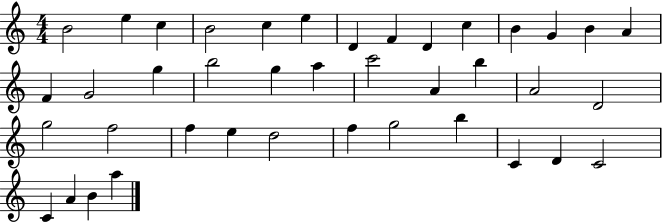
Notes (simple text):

B4/h E5/q C5/q B4/h C5/q E5/q D4/q F4/q D4/q C5/q B4/q G4/q B4/q A4/q F4/q G4/h G5/q B5/h G5/q A5/q C6/h A4/q B5/q A4/h D4/h G5/h F5/h F5/q E5/q D5/h F5/q G5/h B5/q C4/q D4/q C4/h C4/q A4/q B4/q A5/q